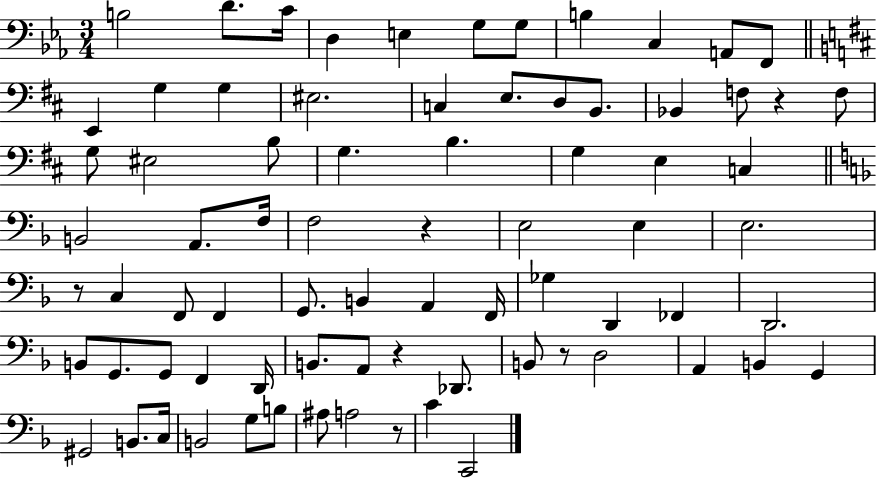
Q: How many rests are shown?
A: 6